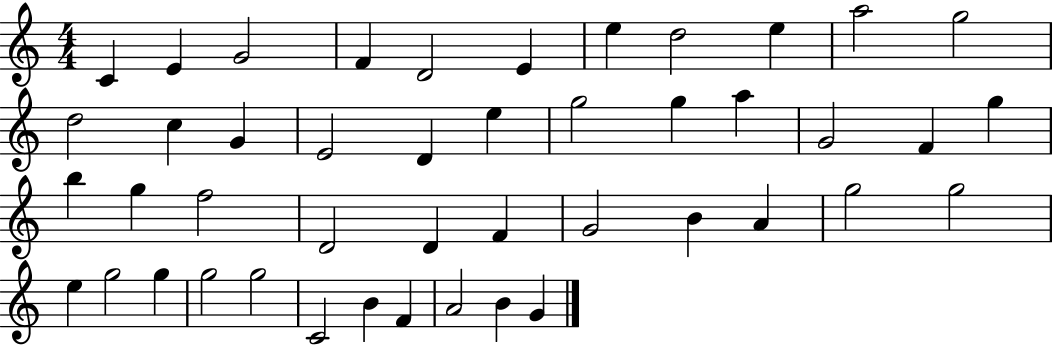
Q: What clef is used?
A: treble